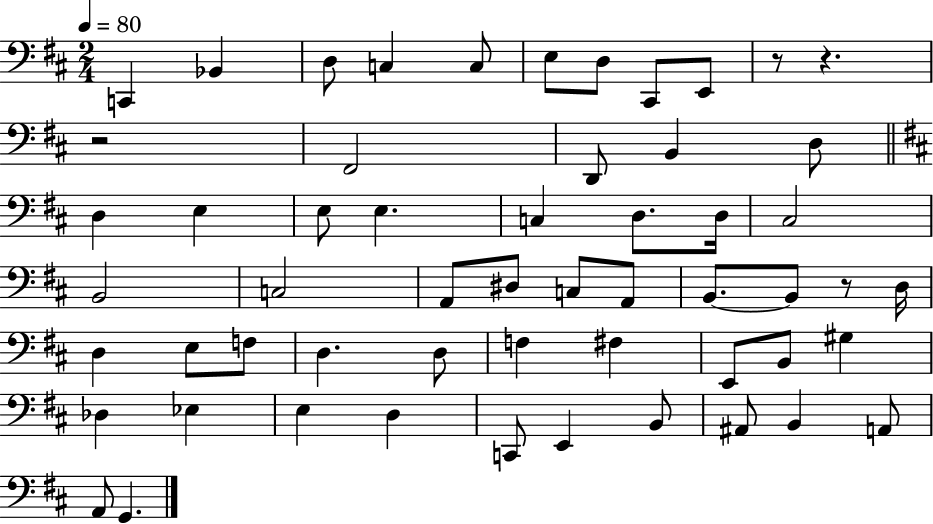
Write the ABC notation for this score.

X:1
T:
M:2/4
L:1/8
Q:1/4=80
K:D clef=bass
=C,,2 _B,,2 | D, =C,2 =C, | E, D, C,, E,, | z z3 |
z4 | F,,4 | D,, B,,2 D, ||
K:Bm clef=bass
D,2 E,2 | E, E,3 | =C,2 D,3/2 D,/2 | C,4 |
B,,4 | =C,4 | A,, ^D, =C, A,, | B,,3/2- B,, z D,/2 |
D,2 E, =F, | D,3 D, | =F,2 ^F,2 | E,, B,, ^G,2 |
_D,2 _E,2 | E,2 D,2 | =C,, E,,2 B,, | ^A,, B,,2 =A,, |
A,, G,,3 |]